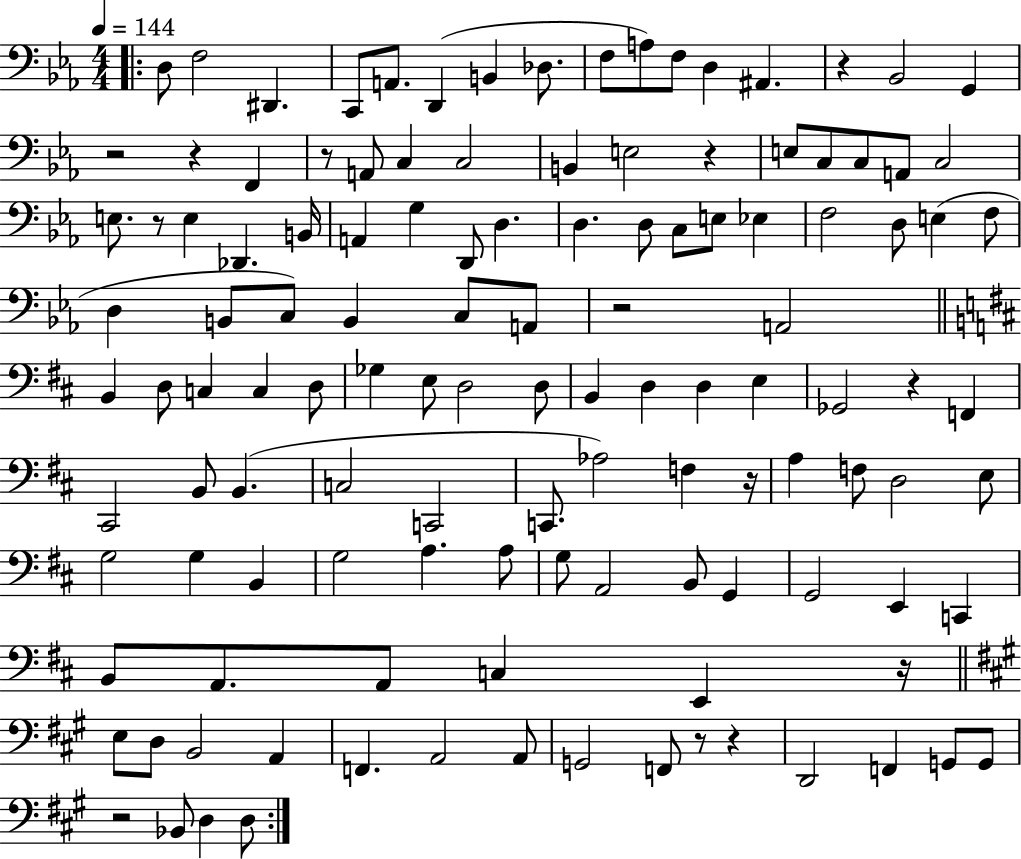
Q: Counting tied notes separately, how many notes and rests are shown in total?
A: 124